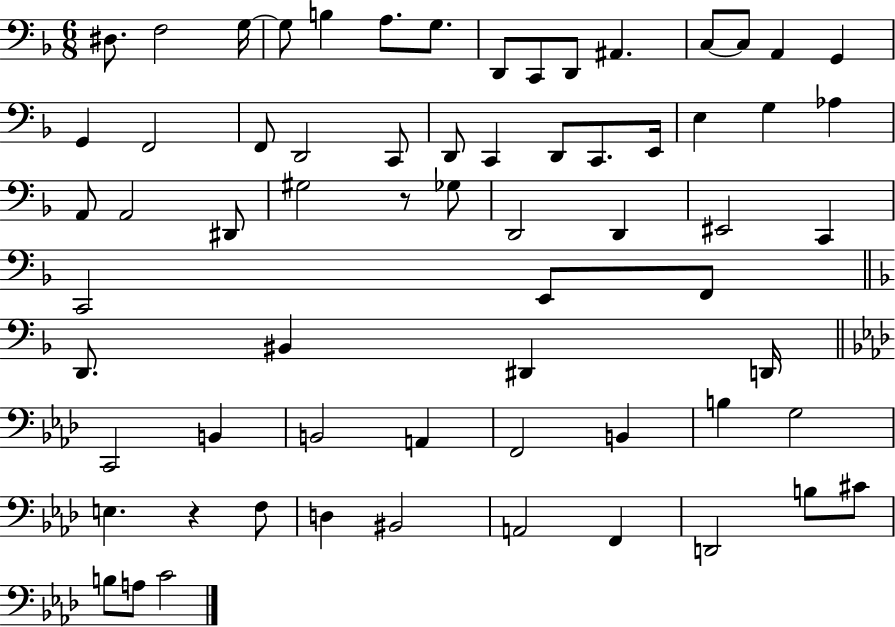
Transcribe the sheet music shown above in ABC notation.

X:1
T:
M:6/8
L:1/8
K:F clef=bass
^D,3/2 F,4 G,/2- | G, =B,2 A,3/2 G,3/2 | D,, C,, D,, ^A,,3 | C,- C, A,,2 G,,2 |
G,,2 F,,4 | F,, D,,4 C,, | D,, C,,2 D,, C,,3/2 E,,/2 | E,2 G,2 _A,2 |
A,, A,,4 ^D,, | ^G,4 z _G, | D,,4 D,,2 | ^E,,4 C,,2 |
C,,4 E,, F,, ||
K:F clef=bass
D,,3/2 ^B,,2 ^D,,2 =D,,/2 ||
K:Ab clef=bass
C,,4 =B,,2 | =B,,4 =A,,2 | F,,4 =B,,2 | =B,2 G,4 |
=E,3 z2 F, | =D,2 ^B,,4 | =A,,4 F,,2 | =D,,4 =B, ^C |
=B, =A, C4 |]